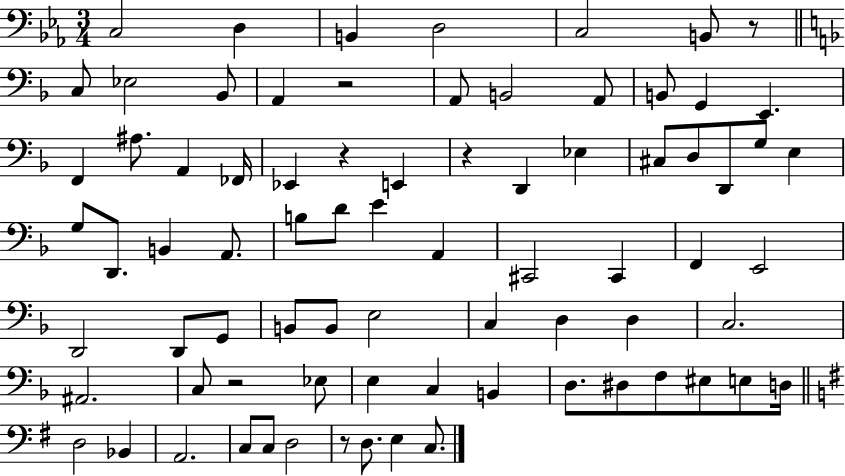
C3/h D3/q B2/q D3/h C3/h B2/e R/e C3/e Eb3/h Bb2/e A2/q R/h A2/e B2/h A2/e B2/e G2/q E2/q. F2/q A#3/e. A2/q Fb2/s Eb2/q R/q E2/q R/q D2/q Eb3/q C#3/e D3/e D2/e G3/e E3/q G3/e D2/e. B2/q A2/e. B3/e D4/e E4/q A2/q C#2/h C#2/q F2/q E2/h D2/h D2/e G2/e B2/e B2/e E3/h C3/q D3/q D3/q C3/h. A#2/h. C3/e R/h Eb3/e E3/q C3/q B2/q D3/e. D#3/e F3/e E#3/e E3/e D3/s D3/h Bb2/q A2/h. C3/e C3/e D3/h R/e D3/e. E3/q C3/e.